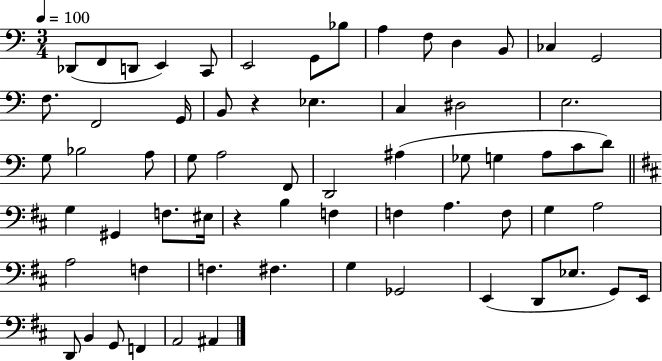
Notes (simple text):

Db2/e F2/e D2/e E2/q C2/e E2/h G2/e Bb3/e A3/q F3/e D3/q B2/e Cb3/q G2/h F3/e. F2/h G2/s B2/e R/q Eb3/q. C3/q D#3/h E3/h. G3/e Bb3/h A3/e G3/e A3/h F2/e D2/h A#3/q Gb3/e G3/q A3/e C4/e D4/e G3/q G#2/q F3/e. E#3/s R/q B3/q F3/q F3/q A3/q. F3/e G3/q A3/h A3/h F3/q F3/q. F#3/q. G3/q Gb2/h E2/q D2/e Eb3/e. G2/e E2/s D2/e B2/q G2/e F2/q A2/h A#2/q